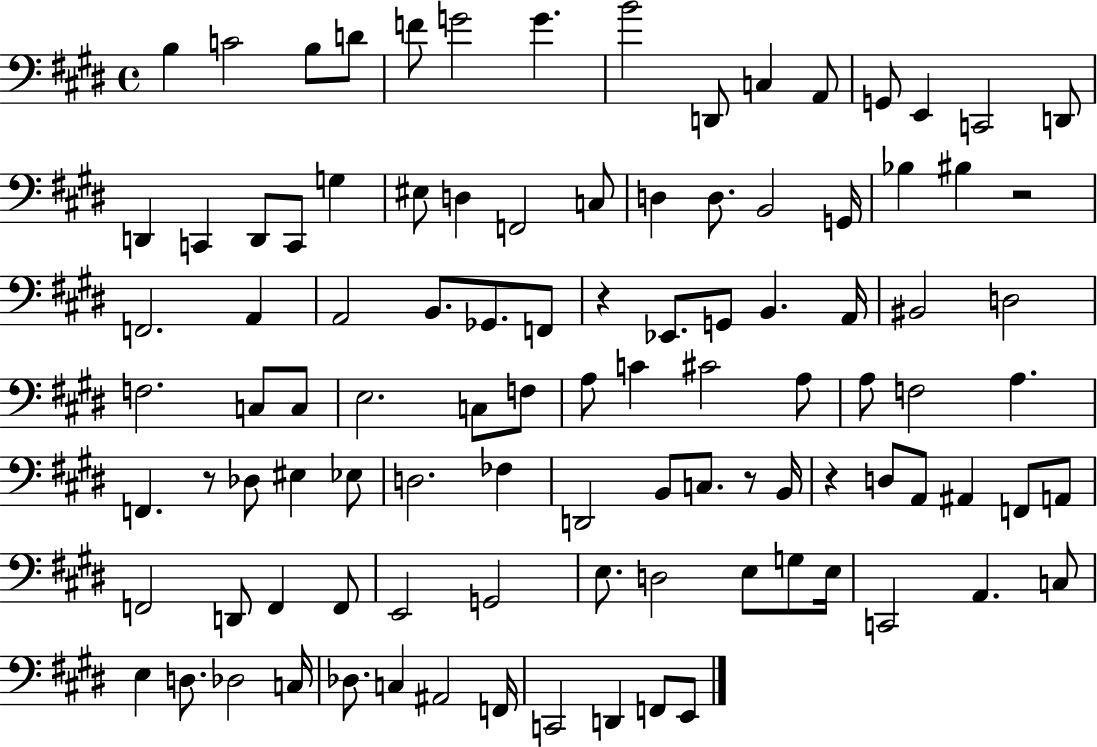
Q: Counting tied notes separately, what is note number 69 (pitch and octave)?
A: F2